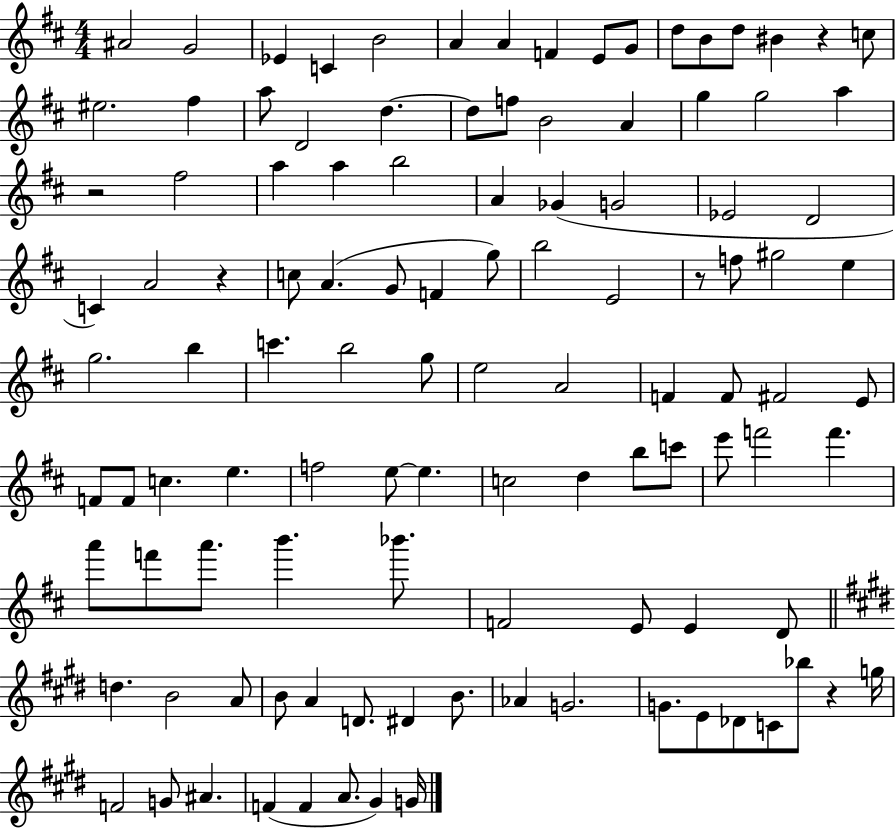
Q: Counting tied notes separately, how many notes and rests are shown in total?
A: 111